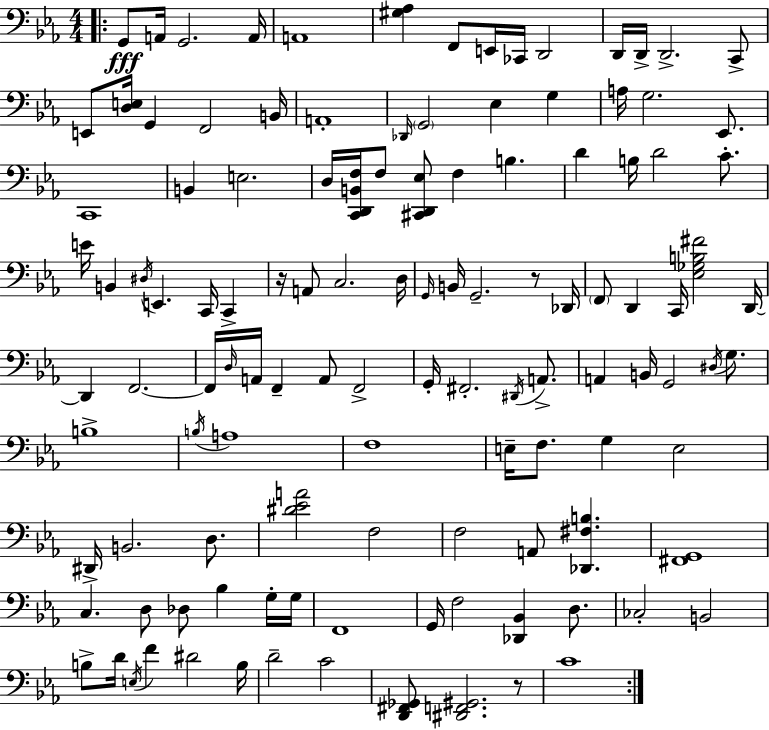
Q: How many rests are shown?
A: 3